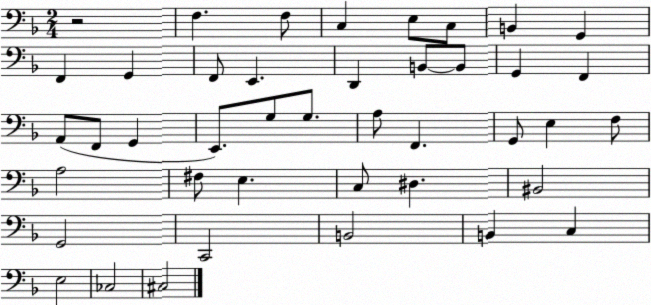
X:1
T:
M:2/4
L:1/8
K:F clef=bass
z4 | F,3 F, | C,2 E, C, | =B,,2 G,,2 |
F,,2 G,,2 | F,, E,,3 | D,,2 =B,,- =B,, | G,,2 F,,2 |
(A,, F,, G,,2 | E,,3/2) G, G,3/2 | A, F,,3 | G,, E,2 F, |
A,4 | ^F, E,3 | C, ^D,3 | ^B,,4 |
G,,4 | C,,4 | =B,,4 | =B,,2 C,2 |
E,4 | _C,4 | ^C,4 |]